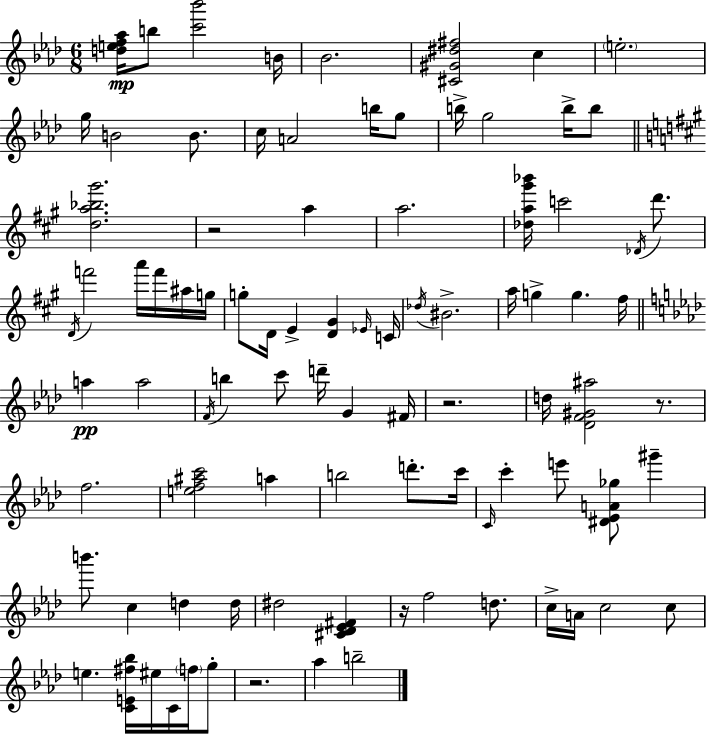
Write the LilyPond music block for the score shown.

{
  \clef treble
  \numericTimeSignature
  \time 6/8
  \key aes \major
  <d'' e'' f'' aes''>16\mp b''8 <c''' bes'''>2 b'16 | bes'2. | <cis' gis' dis'' fis''>2 c''4 | \parenthesize e''2.-. | \break g''16 b'2 b'8. | c''16 a'2 b''16 g''8 | b''16-> g''2 b''16-> b''8 | \bar "||" \break \key a \major <d'' a'' bes'' gis'''>2. | r2 a''4 | a''2. | <des'' a'' gis''' bes'''>16 c'''2 \acciaccatura { des'16 } d'''8. | \break \acciaccatura { d'16 } f'''2 a'''16 f'''16 ais''16 g''16 | g''8-. d'16 e'4-> <d' gis'>4 \grace { ees'16 } c'16 | \acciaccatura { des''16 } bis'2.-> | a''16 g''4-> g''4. fis''16 | \break \bar "||" \break \key f \minor a''4\pp a''2 | \acciaccatura { f'16 } b''4 c'''8 d'''16-- g'4 fis'16 | r2. | d''16 <des' f' gis' ais''>2 r8. | \break f''2. | <e'' f'' ais'' c'''>2 a''4 | b''2 d'''8.-. c'''16 | \grace { c'16 } c'''4-. e'''8 <dis' ees' a' ges''>8 gis'''4-- | \break b'''8. c''4 d''4 d''16 | dis''2 <cis' des' ees' fis'>4 | r16 f''2 d''8. | c''16-> a'16 c''2 c''8 | \break e''4. <c' e' fis'' bes''>16 eis''16 c'16 \parenthesize f''16 g''8-. | r2. | aes''4 b''2-- | \bar "|."
}